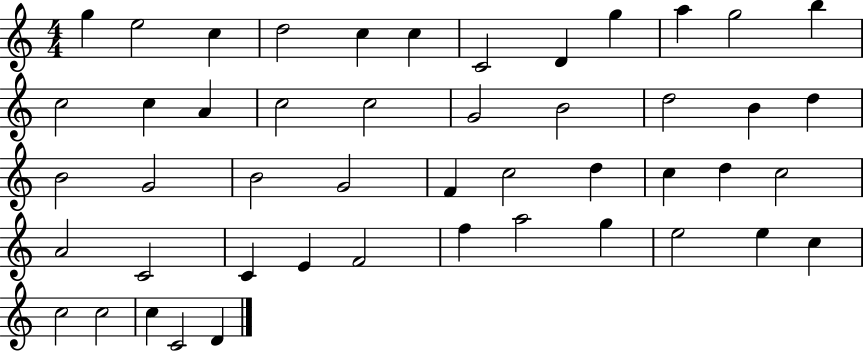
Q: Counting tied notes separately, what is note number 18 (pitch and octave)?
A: G4